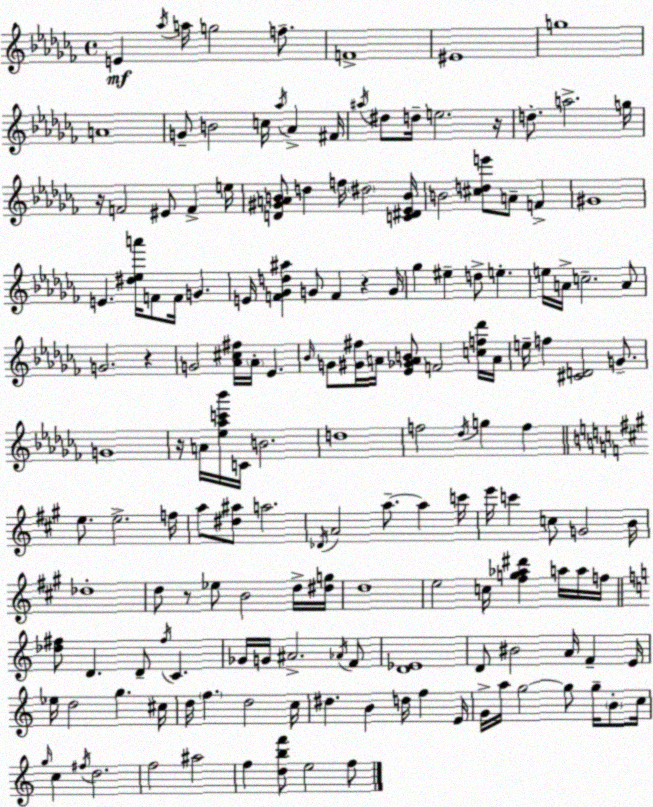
X:1
T:
M:C
L:1/8
K:Abm
!mf!=E2 {/a/2} =a/2 =g4 !tenuto!=f3/2 | !accent!=F8 | ^E8 | =g8 |
=A8 | !tenuto!=G =B4 =c/2 {/a/2} !accent!A2 ^F/2 | {/^a/2} ^d !tenuto!=d/2 =e6 z/2 | .=d3/2 !accent!=a6 =g/2 |
z/2 =F4 ^E !accent!=F2 =e/2 | [=D^G=A=B] =d2 =f/2 ^d4 [=C^DE=B]/2 | =B4 [^c=d=e'] !tenuto!=A !accent!=F2 | ^G8 |
=E3 [^d_e=a']/2 =F =F/2 =G3 | =E/2 [=FG=d^a]2 =G =F2 z2 =G/2 | g2 !tenuto!^e2 !accent!=d .=e3 | =e/2 !accent!=A/2 !tenuto!=c6 =A |
=G6 z2 | =G4 [A^c^f]/2 .A/2 E3 | {B/2} =G [^G^f]/2 =A/2 [E_G=A=B] =F4 [=c=fd']/2 =A/2 | !tenuto!=e/2 =f2 [^C=D]4 !tenuto!=G3/2 |
=G8 | z/2 =A/2 [e_a=c'b']/2 =C/2 =B6 | =d8 | =f4 {/d/2} =g2 =f2 ||
K:A
e3/2 !accent!e6 =f/2 | a [^d^a] =a6 | {/_D/2} A4 !tenuto!a3/2- a2 =c'/2 | e'/2 =c'2 =c =G4 B/2 |
._d8 | d z _e B4 !accent!d/2 [^d=g]/2 | d8 | e4 =c/2 [f=g_a^d']2 =a/2 =a/2 =f/2 ||
K:Am
[_d^f] =D3 !tenuto!=D {/^f/2} C3 | _G/2 =G/2 !accent!^A6 {/_A/2} F | [D_E]8 | D ^B4 A/2 !tenuto!F2 E/2 |
_e/2 d4 g3 ^c/2 | d/2 f3 d4 c/2 | ^d3 B2 =d/2 f2 E/2 | !accent!G/2 a/2 g4- g !tenuto!g/2 .B c/2 |
{g/2} c2 {/^f/2} d6 | f4 ^a4 | f2 [dbf'] e4 f |]